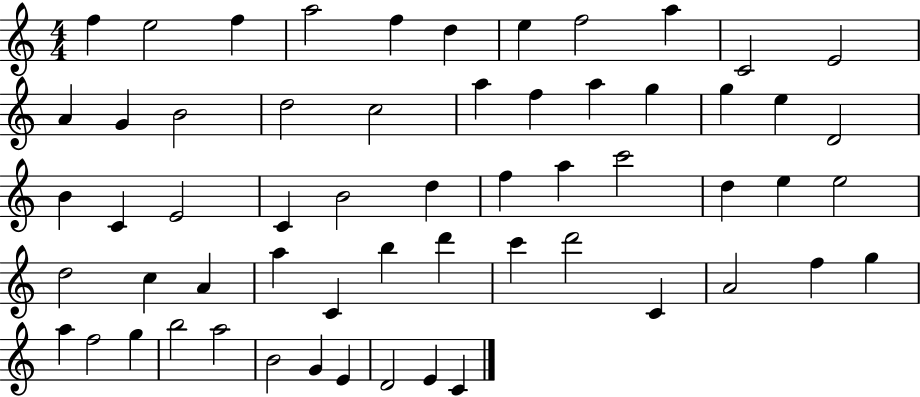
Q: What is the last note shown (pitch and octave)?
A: C4